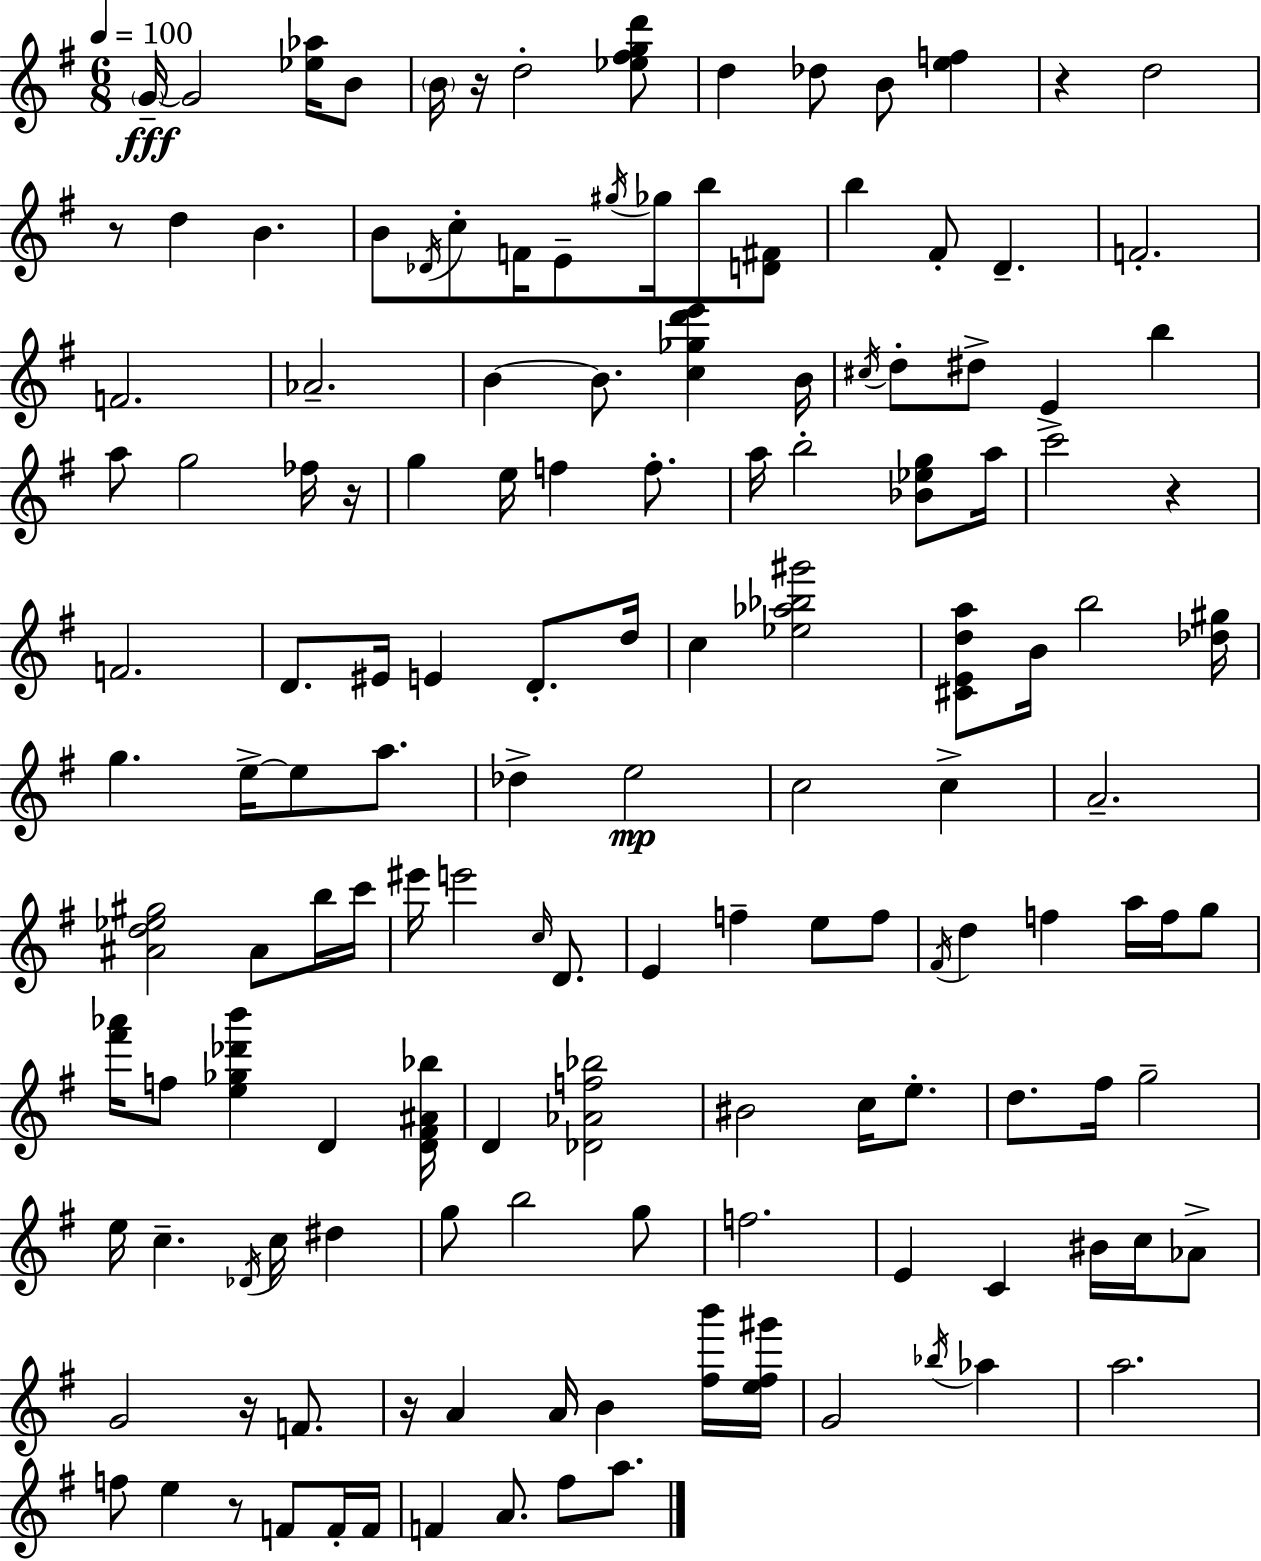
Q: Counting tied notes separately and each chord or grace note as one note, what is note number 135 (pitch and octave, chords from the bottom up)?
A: F#5